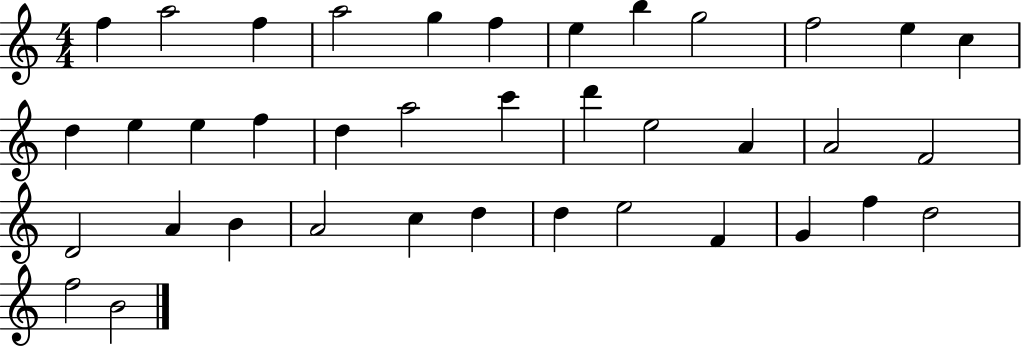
F5/q A5/h F5/q A5/h G5/q F5/q E5/q B5/q G5/h F5/h E5/q C5/q D5/q E5/q E5/q F5/q D5/q A5/h C6/q D6/q E5/h A4/q A4/h F4/h D4/h A4/q B4/q A4/h C5/q D5/q D5/q E5/h F4/q G4/q F5/q D5/h F5/h B4/h